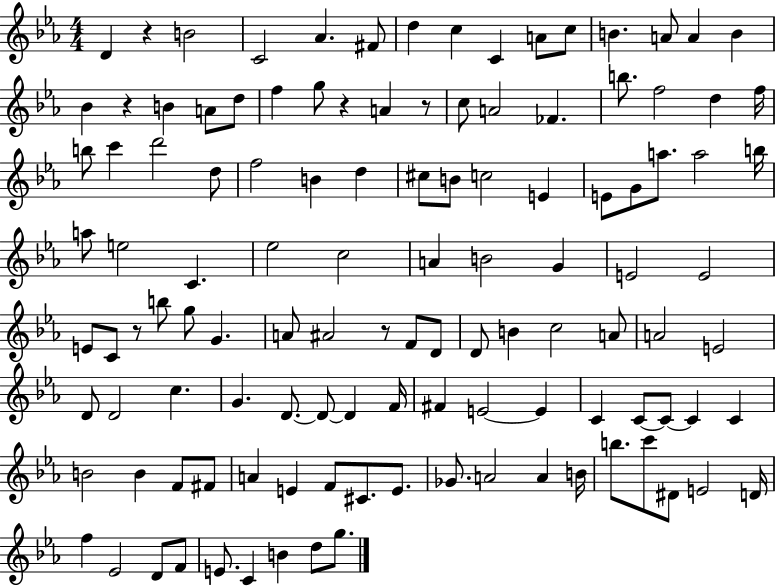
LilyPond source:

{
  \clef treble
  \numericTimeSignature
  \time 4/4
  \key ees \major
  d'4 r4 b'2 | c'2 aes'4. fis'8 | d''4 c''4 c'4 a'8 c''8 | b'4. a'8 a'4 b'4 | \break bes'4 r4 b'4 a'8 d''8 | f''4 g''8 r4 a'4 r8 | c''8 a'2 fes'4. | b''8. f''2 d''4 f''16 | \break b''8 c'''4 d'''2 d''8 | f''2 b'4 d''4 | cis''8 b'8 c''2 e'4 | e'8 g'8 a''8. a''2 b''16 | \break a''8 e''2 c'4. | ees''2 c''2 | a'4 b'2 g'4 | e'2 e'2 | \break e'8 c'8 r8 b''8 g''8 g'4. | a'8 ais'2 r8 f'8 d'8 | d'8 b'4 c''2 a'8 | a'2 e'2 | \break d'8 d'2 c''4. | g'4. d'8.~ d'8~ d'4 f'16 | fis'4 e'2~ e'4 | c'4 c'8~ c'8~ c'4 c'4 | \break b'2 b'4 f'8 fis'8 | a'4 e'4 f'8 cis'8. e'8. | ges'8. a'2 a'4 b'16 | b''8. c'''8 dis'8 e'2 d'16 | \break f''4 ees'2 d'8 f'8 | e'8. c'4 b'4 d''8 g''8. | \bar "|."
}